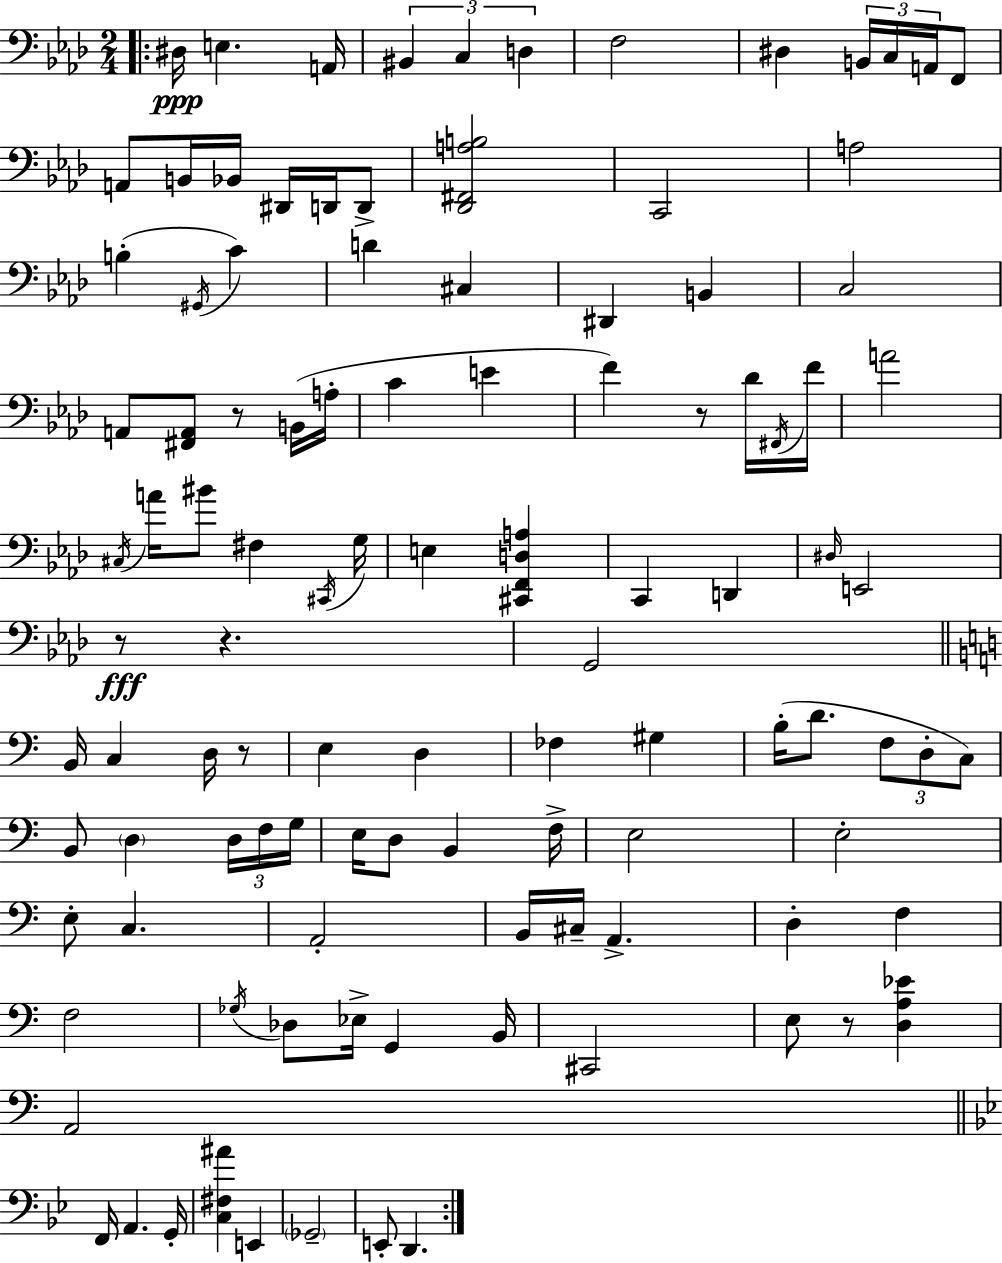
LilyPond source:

{
  \clef bass
  \numericTimeSignature
  \time 2/4
  \key aes \major
  \repeat volta 2 { \bar ".|:" dis16\ppp e4. a,16 | \tuplet 3/2 { bis,4 c4 d4 } | f2 | dis4 \tuplet 3/2 { b,16 c16 a,16 } f,8 | \break a,8 b,16 bes,16 dis,16 d,16 d,8-> | <des, fis, a b>2 | c,2 | a2 | \break b4-.( \acciaccatura { gis,16 } c'4) | d'4 cis4 | dis,4 b,4 | c2 | \break a,8 <fis, a,>8 r8 b,16( a16-. | c'4 e'4 | f'4) r8 des'16 \acciaccatura { fis,16 } f'16 | a'2 | \break \acciaccatura { cis16 } a'16 bis'8 fis4 \acciaccatura { cis,16 } g16 | e4 <cis, f, d a>4 | c,4 d,4 | \grace { dis16 } e,2 | \break r8\fff r4. | g,2 | \bar "||" \break \key a \minor b,16 c4 d16 r8 | e4 d4 | fes4 gis4 | b16-.( d'8. \tuplet 3/2 { f8 d8-. c8) } | \break b,8 \parenthesize d4 \tuplet 3/2 { d16 f16 g16 } | e16 d8 b,4 f16-> | e2 | e2-. | \break e8-. c4. | a,2-. | b,16 cis16-- a,4.-> | d4-. f4 | \break f2 | \acciaccatura { ges16 } des8 ees16-> g,4 b,16 | cis,2 | e8 r8 <d a ees'>4 | \break a,2 | \bar "||" \break \key g \minor f,16 a,4. g,16-. | <c fis ais'>4 e,4 | \parenthesize ges,2-- | e,8-. d,4. | \break }
}